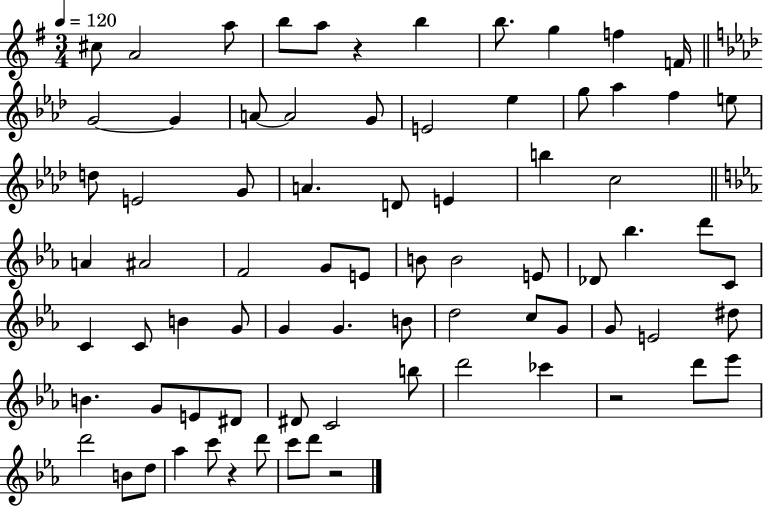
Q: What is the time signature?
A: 3/4